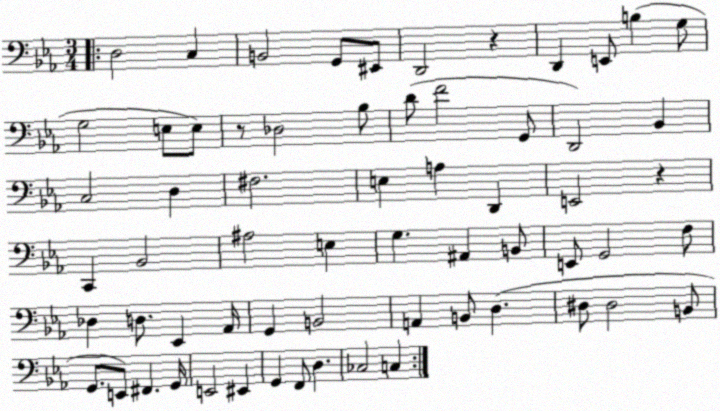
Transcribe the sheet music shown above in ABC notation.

X:1
T:
M:3/4
L:1/8
K:Eb clef=bass
|: D,4 C,2 | =B,,4 G,, ^E,, | D,,4 z2 | D,,2 =E,, (=B,2 G, |
G,4 =E, =E,) | z _D,4 B, | (D F4 G,, | D,,4) B,,2 |
C,4 D,2 | ^F,6 | =E,2 =A,2 D,,2 | =E,,4 z2 |
C,,2 B,,4 | ^A,4 =E,2 | G,3 ^A,,2 =B,, | =E,, G,,4 F, |
_D,2 =D,3/2 E,,2 A,,/2 | G,,2 =B,,4 | =A,,2 =B,, (D,3 | ^D, ^D,4 =B,, |
G,,3/2 =E,,) ^F,,3 G,,/2 | =E,,4 ^E,,2 | G,,2 F,, D,3 | _C,4 =C,2 :|